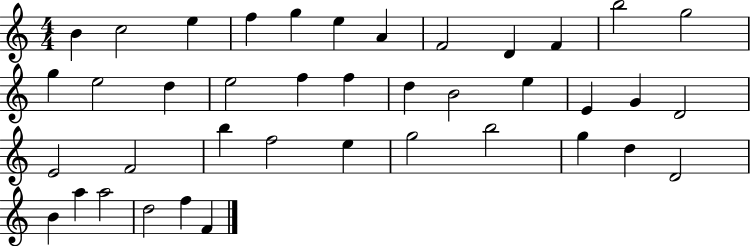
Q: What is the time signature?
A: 4/4